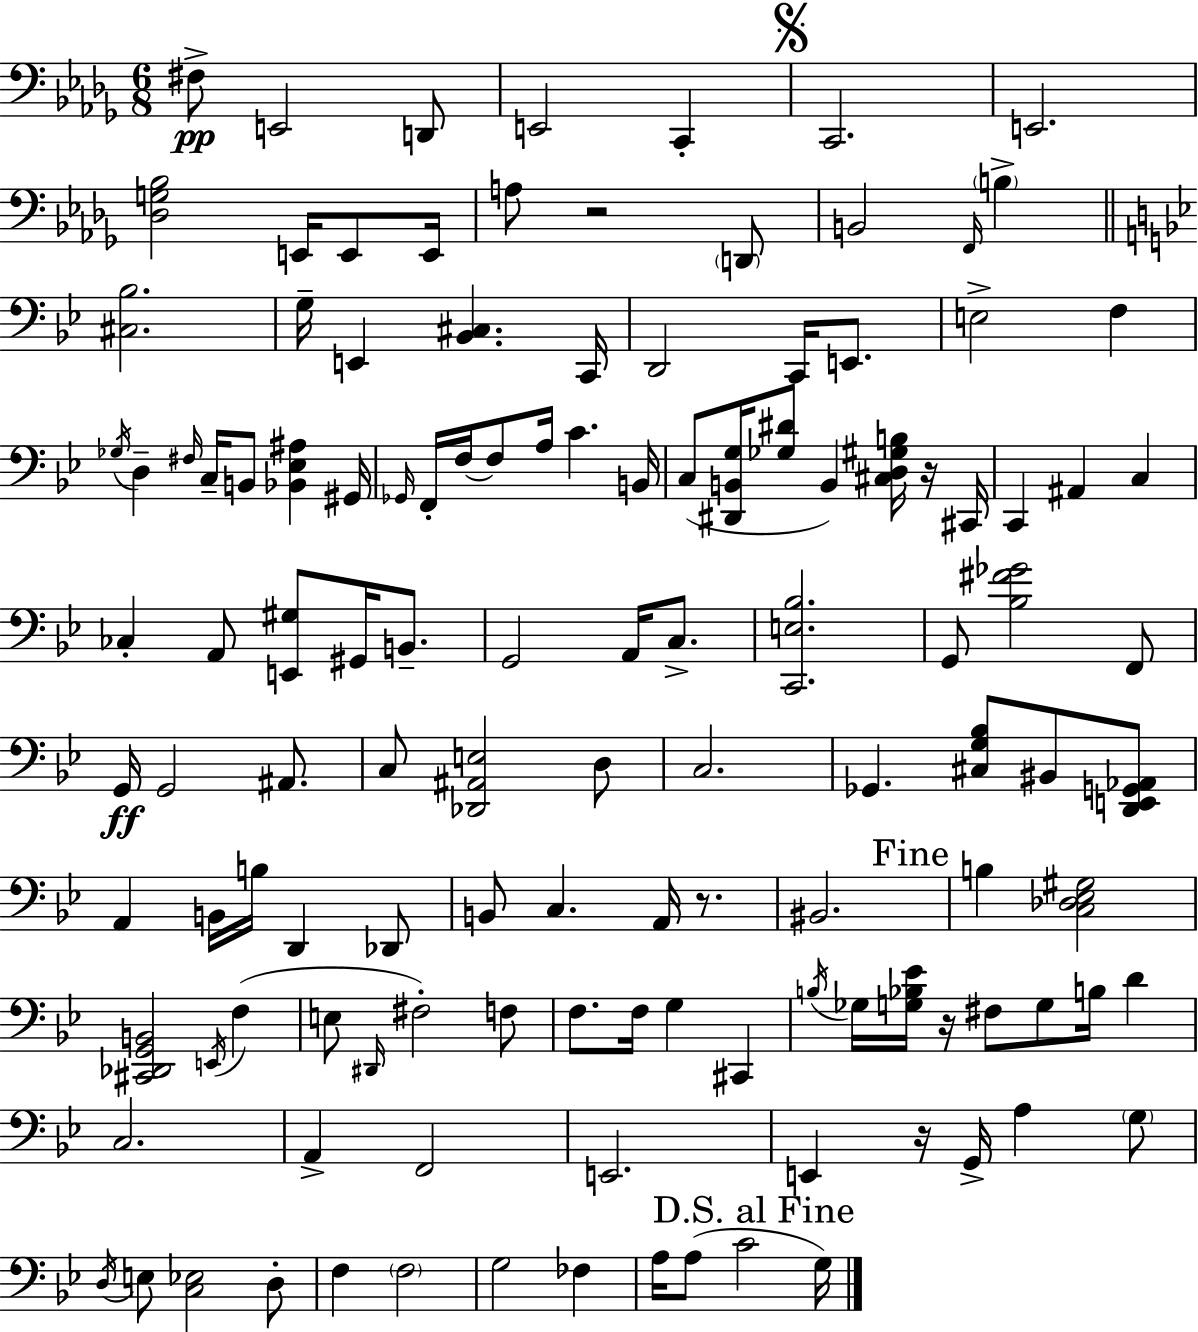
{
  \clef bass
  \numericTimeSignature
  \time 6/8
  \key bes \minor
  fis8->\pp e,2 d,8 | e,2 c,4-. | \mark \markup { \musicglyph "scripts.segno" } c,2. | e,2. | \break <des g bes>2 e,16 e,8 e,16 | a8 r2 \parenthesize d,8 | b,2 \grace { f,16 } \parenthesize b4-> | \bar "||" \break \key bes \major <cis bes>2. | g16-- e,4 <bes, cis>4. c,16 | d,2 c,16 e,8. | e2-> f4 | \break \acciaccatura { ges16 } d4-- \grace { fis16 } c16-- b,8 <bes, ees ais>4 gis,16 | \grace { ges,16 } f,16-. f16~ f8 a16 c'4. b,16 | c8( <dis, b, g>16 <ges dis'>8 b,4) <cis d gis b>16 r16 cis,16 | c,4 ais,4 c4 | \break ces4-. a,8 <e, gis>8 gis,16 b,8.-- | g,2 a,16 c8.-> | <c, e bes>2. | g,8 <bes fis' ges'>2 f,8 | \break g,16\ff g,2 ais,8. | c8 <des, ais, e>2 d8 | c2. | ges,4. <cis g bes>8 bis,8 <d, e, g, aes,>8 | \break a,4 b,16 b16 d,4 des,8 | b,8 c4. a,16 r8. | bis,2. | \once \override Score.RehearsalMark.break-visibility = #begin-of-line-invisible \once \override Score.RehearsalMark.self-alignment-X = #RIGHT \mark "Fine" b4 <c des ees gis>2 | \break <cis, des, g, b,>2 \acciaccatura { e,16 }( f4 | e8 \grace { dis,16 } fis2-.) f8 | f8. f16 g4 cis,4 | \acciaccatura { b16 } ges16 <g bes ees'>16 r16 fis8 g8 b16 d'4 | \break c2. | a,4-> f,2 | e,2. | e,4 r16 g,16-> a4 \parenthesize g8 | \break \acciaccatura { d16 } e8 <c ees>2 d8-. | f4 \parenthesize f2 | g2 fes4 | a16 a8( c'2 g16) | \break \once \override Score.RehearsalMark.break-visibility = #begin-of-line-invisible \once \override Score.RehearsalMark.self-alignment-X = #RIGHT \mark "D.S. al Fine" \bar "|."
}